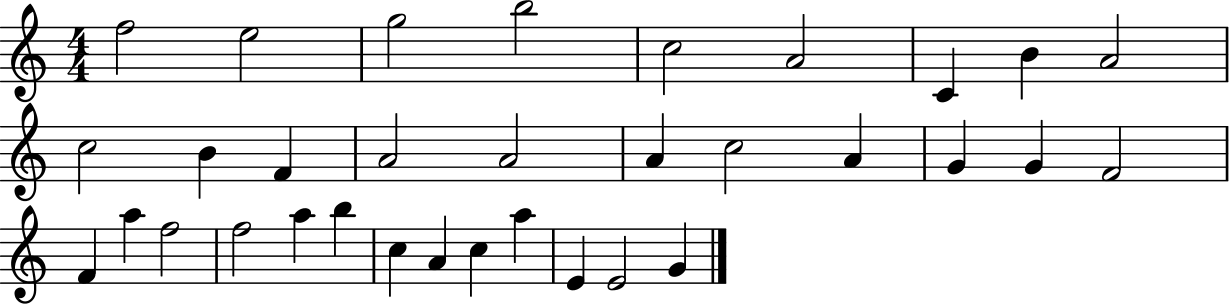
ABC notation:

X:1
T:
M:4/4
L:1/8
K:C
f4 e4 | g4 b4 | c4 A4 | C2 B2 A4 |
c4 B2 F2 | A4 A4 | A2 c4 A2 | G2 G2 F4 |
F2 a2 f4 | f4 a2 b2 | c2 A2 c2 a2 | E2 E4 G2 |]